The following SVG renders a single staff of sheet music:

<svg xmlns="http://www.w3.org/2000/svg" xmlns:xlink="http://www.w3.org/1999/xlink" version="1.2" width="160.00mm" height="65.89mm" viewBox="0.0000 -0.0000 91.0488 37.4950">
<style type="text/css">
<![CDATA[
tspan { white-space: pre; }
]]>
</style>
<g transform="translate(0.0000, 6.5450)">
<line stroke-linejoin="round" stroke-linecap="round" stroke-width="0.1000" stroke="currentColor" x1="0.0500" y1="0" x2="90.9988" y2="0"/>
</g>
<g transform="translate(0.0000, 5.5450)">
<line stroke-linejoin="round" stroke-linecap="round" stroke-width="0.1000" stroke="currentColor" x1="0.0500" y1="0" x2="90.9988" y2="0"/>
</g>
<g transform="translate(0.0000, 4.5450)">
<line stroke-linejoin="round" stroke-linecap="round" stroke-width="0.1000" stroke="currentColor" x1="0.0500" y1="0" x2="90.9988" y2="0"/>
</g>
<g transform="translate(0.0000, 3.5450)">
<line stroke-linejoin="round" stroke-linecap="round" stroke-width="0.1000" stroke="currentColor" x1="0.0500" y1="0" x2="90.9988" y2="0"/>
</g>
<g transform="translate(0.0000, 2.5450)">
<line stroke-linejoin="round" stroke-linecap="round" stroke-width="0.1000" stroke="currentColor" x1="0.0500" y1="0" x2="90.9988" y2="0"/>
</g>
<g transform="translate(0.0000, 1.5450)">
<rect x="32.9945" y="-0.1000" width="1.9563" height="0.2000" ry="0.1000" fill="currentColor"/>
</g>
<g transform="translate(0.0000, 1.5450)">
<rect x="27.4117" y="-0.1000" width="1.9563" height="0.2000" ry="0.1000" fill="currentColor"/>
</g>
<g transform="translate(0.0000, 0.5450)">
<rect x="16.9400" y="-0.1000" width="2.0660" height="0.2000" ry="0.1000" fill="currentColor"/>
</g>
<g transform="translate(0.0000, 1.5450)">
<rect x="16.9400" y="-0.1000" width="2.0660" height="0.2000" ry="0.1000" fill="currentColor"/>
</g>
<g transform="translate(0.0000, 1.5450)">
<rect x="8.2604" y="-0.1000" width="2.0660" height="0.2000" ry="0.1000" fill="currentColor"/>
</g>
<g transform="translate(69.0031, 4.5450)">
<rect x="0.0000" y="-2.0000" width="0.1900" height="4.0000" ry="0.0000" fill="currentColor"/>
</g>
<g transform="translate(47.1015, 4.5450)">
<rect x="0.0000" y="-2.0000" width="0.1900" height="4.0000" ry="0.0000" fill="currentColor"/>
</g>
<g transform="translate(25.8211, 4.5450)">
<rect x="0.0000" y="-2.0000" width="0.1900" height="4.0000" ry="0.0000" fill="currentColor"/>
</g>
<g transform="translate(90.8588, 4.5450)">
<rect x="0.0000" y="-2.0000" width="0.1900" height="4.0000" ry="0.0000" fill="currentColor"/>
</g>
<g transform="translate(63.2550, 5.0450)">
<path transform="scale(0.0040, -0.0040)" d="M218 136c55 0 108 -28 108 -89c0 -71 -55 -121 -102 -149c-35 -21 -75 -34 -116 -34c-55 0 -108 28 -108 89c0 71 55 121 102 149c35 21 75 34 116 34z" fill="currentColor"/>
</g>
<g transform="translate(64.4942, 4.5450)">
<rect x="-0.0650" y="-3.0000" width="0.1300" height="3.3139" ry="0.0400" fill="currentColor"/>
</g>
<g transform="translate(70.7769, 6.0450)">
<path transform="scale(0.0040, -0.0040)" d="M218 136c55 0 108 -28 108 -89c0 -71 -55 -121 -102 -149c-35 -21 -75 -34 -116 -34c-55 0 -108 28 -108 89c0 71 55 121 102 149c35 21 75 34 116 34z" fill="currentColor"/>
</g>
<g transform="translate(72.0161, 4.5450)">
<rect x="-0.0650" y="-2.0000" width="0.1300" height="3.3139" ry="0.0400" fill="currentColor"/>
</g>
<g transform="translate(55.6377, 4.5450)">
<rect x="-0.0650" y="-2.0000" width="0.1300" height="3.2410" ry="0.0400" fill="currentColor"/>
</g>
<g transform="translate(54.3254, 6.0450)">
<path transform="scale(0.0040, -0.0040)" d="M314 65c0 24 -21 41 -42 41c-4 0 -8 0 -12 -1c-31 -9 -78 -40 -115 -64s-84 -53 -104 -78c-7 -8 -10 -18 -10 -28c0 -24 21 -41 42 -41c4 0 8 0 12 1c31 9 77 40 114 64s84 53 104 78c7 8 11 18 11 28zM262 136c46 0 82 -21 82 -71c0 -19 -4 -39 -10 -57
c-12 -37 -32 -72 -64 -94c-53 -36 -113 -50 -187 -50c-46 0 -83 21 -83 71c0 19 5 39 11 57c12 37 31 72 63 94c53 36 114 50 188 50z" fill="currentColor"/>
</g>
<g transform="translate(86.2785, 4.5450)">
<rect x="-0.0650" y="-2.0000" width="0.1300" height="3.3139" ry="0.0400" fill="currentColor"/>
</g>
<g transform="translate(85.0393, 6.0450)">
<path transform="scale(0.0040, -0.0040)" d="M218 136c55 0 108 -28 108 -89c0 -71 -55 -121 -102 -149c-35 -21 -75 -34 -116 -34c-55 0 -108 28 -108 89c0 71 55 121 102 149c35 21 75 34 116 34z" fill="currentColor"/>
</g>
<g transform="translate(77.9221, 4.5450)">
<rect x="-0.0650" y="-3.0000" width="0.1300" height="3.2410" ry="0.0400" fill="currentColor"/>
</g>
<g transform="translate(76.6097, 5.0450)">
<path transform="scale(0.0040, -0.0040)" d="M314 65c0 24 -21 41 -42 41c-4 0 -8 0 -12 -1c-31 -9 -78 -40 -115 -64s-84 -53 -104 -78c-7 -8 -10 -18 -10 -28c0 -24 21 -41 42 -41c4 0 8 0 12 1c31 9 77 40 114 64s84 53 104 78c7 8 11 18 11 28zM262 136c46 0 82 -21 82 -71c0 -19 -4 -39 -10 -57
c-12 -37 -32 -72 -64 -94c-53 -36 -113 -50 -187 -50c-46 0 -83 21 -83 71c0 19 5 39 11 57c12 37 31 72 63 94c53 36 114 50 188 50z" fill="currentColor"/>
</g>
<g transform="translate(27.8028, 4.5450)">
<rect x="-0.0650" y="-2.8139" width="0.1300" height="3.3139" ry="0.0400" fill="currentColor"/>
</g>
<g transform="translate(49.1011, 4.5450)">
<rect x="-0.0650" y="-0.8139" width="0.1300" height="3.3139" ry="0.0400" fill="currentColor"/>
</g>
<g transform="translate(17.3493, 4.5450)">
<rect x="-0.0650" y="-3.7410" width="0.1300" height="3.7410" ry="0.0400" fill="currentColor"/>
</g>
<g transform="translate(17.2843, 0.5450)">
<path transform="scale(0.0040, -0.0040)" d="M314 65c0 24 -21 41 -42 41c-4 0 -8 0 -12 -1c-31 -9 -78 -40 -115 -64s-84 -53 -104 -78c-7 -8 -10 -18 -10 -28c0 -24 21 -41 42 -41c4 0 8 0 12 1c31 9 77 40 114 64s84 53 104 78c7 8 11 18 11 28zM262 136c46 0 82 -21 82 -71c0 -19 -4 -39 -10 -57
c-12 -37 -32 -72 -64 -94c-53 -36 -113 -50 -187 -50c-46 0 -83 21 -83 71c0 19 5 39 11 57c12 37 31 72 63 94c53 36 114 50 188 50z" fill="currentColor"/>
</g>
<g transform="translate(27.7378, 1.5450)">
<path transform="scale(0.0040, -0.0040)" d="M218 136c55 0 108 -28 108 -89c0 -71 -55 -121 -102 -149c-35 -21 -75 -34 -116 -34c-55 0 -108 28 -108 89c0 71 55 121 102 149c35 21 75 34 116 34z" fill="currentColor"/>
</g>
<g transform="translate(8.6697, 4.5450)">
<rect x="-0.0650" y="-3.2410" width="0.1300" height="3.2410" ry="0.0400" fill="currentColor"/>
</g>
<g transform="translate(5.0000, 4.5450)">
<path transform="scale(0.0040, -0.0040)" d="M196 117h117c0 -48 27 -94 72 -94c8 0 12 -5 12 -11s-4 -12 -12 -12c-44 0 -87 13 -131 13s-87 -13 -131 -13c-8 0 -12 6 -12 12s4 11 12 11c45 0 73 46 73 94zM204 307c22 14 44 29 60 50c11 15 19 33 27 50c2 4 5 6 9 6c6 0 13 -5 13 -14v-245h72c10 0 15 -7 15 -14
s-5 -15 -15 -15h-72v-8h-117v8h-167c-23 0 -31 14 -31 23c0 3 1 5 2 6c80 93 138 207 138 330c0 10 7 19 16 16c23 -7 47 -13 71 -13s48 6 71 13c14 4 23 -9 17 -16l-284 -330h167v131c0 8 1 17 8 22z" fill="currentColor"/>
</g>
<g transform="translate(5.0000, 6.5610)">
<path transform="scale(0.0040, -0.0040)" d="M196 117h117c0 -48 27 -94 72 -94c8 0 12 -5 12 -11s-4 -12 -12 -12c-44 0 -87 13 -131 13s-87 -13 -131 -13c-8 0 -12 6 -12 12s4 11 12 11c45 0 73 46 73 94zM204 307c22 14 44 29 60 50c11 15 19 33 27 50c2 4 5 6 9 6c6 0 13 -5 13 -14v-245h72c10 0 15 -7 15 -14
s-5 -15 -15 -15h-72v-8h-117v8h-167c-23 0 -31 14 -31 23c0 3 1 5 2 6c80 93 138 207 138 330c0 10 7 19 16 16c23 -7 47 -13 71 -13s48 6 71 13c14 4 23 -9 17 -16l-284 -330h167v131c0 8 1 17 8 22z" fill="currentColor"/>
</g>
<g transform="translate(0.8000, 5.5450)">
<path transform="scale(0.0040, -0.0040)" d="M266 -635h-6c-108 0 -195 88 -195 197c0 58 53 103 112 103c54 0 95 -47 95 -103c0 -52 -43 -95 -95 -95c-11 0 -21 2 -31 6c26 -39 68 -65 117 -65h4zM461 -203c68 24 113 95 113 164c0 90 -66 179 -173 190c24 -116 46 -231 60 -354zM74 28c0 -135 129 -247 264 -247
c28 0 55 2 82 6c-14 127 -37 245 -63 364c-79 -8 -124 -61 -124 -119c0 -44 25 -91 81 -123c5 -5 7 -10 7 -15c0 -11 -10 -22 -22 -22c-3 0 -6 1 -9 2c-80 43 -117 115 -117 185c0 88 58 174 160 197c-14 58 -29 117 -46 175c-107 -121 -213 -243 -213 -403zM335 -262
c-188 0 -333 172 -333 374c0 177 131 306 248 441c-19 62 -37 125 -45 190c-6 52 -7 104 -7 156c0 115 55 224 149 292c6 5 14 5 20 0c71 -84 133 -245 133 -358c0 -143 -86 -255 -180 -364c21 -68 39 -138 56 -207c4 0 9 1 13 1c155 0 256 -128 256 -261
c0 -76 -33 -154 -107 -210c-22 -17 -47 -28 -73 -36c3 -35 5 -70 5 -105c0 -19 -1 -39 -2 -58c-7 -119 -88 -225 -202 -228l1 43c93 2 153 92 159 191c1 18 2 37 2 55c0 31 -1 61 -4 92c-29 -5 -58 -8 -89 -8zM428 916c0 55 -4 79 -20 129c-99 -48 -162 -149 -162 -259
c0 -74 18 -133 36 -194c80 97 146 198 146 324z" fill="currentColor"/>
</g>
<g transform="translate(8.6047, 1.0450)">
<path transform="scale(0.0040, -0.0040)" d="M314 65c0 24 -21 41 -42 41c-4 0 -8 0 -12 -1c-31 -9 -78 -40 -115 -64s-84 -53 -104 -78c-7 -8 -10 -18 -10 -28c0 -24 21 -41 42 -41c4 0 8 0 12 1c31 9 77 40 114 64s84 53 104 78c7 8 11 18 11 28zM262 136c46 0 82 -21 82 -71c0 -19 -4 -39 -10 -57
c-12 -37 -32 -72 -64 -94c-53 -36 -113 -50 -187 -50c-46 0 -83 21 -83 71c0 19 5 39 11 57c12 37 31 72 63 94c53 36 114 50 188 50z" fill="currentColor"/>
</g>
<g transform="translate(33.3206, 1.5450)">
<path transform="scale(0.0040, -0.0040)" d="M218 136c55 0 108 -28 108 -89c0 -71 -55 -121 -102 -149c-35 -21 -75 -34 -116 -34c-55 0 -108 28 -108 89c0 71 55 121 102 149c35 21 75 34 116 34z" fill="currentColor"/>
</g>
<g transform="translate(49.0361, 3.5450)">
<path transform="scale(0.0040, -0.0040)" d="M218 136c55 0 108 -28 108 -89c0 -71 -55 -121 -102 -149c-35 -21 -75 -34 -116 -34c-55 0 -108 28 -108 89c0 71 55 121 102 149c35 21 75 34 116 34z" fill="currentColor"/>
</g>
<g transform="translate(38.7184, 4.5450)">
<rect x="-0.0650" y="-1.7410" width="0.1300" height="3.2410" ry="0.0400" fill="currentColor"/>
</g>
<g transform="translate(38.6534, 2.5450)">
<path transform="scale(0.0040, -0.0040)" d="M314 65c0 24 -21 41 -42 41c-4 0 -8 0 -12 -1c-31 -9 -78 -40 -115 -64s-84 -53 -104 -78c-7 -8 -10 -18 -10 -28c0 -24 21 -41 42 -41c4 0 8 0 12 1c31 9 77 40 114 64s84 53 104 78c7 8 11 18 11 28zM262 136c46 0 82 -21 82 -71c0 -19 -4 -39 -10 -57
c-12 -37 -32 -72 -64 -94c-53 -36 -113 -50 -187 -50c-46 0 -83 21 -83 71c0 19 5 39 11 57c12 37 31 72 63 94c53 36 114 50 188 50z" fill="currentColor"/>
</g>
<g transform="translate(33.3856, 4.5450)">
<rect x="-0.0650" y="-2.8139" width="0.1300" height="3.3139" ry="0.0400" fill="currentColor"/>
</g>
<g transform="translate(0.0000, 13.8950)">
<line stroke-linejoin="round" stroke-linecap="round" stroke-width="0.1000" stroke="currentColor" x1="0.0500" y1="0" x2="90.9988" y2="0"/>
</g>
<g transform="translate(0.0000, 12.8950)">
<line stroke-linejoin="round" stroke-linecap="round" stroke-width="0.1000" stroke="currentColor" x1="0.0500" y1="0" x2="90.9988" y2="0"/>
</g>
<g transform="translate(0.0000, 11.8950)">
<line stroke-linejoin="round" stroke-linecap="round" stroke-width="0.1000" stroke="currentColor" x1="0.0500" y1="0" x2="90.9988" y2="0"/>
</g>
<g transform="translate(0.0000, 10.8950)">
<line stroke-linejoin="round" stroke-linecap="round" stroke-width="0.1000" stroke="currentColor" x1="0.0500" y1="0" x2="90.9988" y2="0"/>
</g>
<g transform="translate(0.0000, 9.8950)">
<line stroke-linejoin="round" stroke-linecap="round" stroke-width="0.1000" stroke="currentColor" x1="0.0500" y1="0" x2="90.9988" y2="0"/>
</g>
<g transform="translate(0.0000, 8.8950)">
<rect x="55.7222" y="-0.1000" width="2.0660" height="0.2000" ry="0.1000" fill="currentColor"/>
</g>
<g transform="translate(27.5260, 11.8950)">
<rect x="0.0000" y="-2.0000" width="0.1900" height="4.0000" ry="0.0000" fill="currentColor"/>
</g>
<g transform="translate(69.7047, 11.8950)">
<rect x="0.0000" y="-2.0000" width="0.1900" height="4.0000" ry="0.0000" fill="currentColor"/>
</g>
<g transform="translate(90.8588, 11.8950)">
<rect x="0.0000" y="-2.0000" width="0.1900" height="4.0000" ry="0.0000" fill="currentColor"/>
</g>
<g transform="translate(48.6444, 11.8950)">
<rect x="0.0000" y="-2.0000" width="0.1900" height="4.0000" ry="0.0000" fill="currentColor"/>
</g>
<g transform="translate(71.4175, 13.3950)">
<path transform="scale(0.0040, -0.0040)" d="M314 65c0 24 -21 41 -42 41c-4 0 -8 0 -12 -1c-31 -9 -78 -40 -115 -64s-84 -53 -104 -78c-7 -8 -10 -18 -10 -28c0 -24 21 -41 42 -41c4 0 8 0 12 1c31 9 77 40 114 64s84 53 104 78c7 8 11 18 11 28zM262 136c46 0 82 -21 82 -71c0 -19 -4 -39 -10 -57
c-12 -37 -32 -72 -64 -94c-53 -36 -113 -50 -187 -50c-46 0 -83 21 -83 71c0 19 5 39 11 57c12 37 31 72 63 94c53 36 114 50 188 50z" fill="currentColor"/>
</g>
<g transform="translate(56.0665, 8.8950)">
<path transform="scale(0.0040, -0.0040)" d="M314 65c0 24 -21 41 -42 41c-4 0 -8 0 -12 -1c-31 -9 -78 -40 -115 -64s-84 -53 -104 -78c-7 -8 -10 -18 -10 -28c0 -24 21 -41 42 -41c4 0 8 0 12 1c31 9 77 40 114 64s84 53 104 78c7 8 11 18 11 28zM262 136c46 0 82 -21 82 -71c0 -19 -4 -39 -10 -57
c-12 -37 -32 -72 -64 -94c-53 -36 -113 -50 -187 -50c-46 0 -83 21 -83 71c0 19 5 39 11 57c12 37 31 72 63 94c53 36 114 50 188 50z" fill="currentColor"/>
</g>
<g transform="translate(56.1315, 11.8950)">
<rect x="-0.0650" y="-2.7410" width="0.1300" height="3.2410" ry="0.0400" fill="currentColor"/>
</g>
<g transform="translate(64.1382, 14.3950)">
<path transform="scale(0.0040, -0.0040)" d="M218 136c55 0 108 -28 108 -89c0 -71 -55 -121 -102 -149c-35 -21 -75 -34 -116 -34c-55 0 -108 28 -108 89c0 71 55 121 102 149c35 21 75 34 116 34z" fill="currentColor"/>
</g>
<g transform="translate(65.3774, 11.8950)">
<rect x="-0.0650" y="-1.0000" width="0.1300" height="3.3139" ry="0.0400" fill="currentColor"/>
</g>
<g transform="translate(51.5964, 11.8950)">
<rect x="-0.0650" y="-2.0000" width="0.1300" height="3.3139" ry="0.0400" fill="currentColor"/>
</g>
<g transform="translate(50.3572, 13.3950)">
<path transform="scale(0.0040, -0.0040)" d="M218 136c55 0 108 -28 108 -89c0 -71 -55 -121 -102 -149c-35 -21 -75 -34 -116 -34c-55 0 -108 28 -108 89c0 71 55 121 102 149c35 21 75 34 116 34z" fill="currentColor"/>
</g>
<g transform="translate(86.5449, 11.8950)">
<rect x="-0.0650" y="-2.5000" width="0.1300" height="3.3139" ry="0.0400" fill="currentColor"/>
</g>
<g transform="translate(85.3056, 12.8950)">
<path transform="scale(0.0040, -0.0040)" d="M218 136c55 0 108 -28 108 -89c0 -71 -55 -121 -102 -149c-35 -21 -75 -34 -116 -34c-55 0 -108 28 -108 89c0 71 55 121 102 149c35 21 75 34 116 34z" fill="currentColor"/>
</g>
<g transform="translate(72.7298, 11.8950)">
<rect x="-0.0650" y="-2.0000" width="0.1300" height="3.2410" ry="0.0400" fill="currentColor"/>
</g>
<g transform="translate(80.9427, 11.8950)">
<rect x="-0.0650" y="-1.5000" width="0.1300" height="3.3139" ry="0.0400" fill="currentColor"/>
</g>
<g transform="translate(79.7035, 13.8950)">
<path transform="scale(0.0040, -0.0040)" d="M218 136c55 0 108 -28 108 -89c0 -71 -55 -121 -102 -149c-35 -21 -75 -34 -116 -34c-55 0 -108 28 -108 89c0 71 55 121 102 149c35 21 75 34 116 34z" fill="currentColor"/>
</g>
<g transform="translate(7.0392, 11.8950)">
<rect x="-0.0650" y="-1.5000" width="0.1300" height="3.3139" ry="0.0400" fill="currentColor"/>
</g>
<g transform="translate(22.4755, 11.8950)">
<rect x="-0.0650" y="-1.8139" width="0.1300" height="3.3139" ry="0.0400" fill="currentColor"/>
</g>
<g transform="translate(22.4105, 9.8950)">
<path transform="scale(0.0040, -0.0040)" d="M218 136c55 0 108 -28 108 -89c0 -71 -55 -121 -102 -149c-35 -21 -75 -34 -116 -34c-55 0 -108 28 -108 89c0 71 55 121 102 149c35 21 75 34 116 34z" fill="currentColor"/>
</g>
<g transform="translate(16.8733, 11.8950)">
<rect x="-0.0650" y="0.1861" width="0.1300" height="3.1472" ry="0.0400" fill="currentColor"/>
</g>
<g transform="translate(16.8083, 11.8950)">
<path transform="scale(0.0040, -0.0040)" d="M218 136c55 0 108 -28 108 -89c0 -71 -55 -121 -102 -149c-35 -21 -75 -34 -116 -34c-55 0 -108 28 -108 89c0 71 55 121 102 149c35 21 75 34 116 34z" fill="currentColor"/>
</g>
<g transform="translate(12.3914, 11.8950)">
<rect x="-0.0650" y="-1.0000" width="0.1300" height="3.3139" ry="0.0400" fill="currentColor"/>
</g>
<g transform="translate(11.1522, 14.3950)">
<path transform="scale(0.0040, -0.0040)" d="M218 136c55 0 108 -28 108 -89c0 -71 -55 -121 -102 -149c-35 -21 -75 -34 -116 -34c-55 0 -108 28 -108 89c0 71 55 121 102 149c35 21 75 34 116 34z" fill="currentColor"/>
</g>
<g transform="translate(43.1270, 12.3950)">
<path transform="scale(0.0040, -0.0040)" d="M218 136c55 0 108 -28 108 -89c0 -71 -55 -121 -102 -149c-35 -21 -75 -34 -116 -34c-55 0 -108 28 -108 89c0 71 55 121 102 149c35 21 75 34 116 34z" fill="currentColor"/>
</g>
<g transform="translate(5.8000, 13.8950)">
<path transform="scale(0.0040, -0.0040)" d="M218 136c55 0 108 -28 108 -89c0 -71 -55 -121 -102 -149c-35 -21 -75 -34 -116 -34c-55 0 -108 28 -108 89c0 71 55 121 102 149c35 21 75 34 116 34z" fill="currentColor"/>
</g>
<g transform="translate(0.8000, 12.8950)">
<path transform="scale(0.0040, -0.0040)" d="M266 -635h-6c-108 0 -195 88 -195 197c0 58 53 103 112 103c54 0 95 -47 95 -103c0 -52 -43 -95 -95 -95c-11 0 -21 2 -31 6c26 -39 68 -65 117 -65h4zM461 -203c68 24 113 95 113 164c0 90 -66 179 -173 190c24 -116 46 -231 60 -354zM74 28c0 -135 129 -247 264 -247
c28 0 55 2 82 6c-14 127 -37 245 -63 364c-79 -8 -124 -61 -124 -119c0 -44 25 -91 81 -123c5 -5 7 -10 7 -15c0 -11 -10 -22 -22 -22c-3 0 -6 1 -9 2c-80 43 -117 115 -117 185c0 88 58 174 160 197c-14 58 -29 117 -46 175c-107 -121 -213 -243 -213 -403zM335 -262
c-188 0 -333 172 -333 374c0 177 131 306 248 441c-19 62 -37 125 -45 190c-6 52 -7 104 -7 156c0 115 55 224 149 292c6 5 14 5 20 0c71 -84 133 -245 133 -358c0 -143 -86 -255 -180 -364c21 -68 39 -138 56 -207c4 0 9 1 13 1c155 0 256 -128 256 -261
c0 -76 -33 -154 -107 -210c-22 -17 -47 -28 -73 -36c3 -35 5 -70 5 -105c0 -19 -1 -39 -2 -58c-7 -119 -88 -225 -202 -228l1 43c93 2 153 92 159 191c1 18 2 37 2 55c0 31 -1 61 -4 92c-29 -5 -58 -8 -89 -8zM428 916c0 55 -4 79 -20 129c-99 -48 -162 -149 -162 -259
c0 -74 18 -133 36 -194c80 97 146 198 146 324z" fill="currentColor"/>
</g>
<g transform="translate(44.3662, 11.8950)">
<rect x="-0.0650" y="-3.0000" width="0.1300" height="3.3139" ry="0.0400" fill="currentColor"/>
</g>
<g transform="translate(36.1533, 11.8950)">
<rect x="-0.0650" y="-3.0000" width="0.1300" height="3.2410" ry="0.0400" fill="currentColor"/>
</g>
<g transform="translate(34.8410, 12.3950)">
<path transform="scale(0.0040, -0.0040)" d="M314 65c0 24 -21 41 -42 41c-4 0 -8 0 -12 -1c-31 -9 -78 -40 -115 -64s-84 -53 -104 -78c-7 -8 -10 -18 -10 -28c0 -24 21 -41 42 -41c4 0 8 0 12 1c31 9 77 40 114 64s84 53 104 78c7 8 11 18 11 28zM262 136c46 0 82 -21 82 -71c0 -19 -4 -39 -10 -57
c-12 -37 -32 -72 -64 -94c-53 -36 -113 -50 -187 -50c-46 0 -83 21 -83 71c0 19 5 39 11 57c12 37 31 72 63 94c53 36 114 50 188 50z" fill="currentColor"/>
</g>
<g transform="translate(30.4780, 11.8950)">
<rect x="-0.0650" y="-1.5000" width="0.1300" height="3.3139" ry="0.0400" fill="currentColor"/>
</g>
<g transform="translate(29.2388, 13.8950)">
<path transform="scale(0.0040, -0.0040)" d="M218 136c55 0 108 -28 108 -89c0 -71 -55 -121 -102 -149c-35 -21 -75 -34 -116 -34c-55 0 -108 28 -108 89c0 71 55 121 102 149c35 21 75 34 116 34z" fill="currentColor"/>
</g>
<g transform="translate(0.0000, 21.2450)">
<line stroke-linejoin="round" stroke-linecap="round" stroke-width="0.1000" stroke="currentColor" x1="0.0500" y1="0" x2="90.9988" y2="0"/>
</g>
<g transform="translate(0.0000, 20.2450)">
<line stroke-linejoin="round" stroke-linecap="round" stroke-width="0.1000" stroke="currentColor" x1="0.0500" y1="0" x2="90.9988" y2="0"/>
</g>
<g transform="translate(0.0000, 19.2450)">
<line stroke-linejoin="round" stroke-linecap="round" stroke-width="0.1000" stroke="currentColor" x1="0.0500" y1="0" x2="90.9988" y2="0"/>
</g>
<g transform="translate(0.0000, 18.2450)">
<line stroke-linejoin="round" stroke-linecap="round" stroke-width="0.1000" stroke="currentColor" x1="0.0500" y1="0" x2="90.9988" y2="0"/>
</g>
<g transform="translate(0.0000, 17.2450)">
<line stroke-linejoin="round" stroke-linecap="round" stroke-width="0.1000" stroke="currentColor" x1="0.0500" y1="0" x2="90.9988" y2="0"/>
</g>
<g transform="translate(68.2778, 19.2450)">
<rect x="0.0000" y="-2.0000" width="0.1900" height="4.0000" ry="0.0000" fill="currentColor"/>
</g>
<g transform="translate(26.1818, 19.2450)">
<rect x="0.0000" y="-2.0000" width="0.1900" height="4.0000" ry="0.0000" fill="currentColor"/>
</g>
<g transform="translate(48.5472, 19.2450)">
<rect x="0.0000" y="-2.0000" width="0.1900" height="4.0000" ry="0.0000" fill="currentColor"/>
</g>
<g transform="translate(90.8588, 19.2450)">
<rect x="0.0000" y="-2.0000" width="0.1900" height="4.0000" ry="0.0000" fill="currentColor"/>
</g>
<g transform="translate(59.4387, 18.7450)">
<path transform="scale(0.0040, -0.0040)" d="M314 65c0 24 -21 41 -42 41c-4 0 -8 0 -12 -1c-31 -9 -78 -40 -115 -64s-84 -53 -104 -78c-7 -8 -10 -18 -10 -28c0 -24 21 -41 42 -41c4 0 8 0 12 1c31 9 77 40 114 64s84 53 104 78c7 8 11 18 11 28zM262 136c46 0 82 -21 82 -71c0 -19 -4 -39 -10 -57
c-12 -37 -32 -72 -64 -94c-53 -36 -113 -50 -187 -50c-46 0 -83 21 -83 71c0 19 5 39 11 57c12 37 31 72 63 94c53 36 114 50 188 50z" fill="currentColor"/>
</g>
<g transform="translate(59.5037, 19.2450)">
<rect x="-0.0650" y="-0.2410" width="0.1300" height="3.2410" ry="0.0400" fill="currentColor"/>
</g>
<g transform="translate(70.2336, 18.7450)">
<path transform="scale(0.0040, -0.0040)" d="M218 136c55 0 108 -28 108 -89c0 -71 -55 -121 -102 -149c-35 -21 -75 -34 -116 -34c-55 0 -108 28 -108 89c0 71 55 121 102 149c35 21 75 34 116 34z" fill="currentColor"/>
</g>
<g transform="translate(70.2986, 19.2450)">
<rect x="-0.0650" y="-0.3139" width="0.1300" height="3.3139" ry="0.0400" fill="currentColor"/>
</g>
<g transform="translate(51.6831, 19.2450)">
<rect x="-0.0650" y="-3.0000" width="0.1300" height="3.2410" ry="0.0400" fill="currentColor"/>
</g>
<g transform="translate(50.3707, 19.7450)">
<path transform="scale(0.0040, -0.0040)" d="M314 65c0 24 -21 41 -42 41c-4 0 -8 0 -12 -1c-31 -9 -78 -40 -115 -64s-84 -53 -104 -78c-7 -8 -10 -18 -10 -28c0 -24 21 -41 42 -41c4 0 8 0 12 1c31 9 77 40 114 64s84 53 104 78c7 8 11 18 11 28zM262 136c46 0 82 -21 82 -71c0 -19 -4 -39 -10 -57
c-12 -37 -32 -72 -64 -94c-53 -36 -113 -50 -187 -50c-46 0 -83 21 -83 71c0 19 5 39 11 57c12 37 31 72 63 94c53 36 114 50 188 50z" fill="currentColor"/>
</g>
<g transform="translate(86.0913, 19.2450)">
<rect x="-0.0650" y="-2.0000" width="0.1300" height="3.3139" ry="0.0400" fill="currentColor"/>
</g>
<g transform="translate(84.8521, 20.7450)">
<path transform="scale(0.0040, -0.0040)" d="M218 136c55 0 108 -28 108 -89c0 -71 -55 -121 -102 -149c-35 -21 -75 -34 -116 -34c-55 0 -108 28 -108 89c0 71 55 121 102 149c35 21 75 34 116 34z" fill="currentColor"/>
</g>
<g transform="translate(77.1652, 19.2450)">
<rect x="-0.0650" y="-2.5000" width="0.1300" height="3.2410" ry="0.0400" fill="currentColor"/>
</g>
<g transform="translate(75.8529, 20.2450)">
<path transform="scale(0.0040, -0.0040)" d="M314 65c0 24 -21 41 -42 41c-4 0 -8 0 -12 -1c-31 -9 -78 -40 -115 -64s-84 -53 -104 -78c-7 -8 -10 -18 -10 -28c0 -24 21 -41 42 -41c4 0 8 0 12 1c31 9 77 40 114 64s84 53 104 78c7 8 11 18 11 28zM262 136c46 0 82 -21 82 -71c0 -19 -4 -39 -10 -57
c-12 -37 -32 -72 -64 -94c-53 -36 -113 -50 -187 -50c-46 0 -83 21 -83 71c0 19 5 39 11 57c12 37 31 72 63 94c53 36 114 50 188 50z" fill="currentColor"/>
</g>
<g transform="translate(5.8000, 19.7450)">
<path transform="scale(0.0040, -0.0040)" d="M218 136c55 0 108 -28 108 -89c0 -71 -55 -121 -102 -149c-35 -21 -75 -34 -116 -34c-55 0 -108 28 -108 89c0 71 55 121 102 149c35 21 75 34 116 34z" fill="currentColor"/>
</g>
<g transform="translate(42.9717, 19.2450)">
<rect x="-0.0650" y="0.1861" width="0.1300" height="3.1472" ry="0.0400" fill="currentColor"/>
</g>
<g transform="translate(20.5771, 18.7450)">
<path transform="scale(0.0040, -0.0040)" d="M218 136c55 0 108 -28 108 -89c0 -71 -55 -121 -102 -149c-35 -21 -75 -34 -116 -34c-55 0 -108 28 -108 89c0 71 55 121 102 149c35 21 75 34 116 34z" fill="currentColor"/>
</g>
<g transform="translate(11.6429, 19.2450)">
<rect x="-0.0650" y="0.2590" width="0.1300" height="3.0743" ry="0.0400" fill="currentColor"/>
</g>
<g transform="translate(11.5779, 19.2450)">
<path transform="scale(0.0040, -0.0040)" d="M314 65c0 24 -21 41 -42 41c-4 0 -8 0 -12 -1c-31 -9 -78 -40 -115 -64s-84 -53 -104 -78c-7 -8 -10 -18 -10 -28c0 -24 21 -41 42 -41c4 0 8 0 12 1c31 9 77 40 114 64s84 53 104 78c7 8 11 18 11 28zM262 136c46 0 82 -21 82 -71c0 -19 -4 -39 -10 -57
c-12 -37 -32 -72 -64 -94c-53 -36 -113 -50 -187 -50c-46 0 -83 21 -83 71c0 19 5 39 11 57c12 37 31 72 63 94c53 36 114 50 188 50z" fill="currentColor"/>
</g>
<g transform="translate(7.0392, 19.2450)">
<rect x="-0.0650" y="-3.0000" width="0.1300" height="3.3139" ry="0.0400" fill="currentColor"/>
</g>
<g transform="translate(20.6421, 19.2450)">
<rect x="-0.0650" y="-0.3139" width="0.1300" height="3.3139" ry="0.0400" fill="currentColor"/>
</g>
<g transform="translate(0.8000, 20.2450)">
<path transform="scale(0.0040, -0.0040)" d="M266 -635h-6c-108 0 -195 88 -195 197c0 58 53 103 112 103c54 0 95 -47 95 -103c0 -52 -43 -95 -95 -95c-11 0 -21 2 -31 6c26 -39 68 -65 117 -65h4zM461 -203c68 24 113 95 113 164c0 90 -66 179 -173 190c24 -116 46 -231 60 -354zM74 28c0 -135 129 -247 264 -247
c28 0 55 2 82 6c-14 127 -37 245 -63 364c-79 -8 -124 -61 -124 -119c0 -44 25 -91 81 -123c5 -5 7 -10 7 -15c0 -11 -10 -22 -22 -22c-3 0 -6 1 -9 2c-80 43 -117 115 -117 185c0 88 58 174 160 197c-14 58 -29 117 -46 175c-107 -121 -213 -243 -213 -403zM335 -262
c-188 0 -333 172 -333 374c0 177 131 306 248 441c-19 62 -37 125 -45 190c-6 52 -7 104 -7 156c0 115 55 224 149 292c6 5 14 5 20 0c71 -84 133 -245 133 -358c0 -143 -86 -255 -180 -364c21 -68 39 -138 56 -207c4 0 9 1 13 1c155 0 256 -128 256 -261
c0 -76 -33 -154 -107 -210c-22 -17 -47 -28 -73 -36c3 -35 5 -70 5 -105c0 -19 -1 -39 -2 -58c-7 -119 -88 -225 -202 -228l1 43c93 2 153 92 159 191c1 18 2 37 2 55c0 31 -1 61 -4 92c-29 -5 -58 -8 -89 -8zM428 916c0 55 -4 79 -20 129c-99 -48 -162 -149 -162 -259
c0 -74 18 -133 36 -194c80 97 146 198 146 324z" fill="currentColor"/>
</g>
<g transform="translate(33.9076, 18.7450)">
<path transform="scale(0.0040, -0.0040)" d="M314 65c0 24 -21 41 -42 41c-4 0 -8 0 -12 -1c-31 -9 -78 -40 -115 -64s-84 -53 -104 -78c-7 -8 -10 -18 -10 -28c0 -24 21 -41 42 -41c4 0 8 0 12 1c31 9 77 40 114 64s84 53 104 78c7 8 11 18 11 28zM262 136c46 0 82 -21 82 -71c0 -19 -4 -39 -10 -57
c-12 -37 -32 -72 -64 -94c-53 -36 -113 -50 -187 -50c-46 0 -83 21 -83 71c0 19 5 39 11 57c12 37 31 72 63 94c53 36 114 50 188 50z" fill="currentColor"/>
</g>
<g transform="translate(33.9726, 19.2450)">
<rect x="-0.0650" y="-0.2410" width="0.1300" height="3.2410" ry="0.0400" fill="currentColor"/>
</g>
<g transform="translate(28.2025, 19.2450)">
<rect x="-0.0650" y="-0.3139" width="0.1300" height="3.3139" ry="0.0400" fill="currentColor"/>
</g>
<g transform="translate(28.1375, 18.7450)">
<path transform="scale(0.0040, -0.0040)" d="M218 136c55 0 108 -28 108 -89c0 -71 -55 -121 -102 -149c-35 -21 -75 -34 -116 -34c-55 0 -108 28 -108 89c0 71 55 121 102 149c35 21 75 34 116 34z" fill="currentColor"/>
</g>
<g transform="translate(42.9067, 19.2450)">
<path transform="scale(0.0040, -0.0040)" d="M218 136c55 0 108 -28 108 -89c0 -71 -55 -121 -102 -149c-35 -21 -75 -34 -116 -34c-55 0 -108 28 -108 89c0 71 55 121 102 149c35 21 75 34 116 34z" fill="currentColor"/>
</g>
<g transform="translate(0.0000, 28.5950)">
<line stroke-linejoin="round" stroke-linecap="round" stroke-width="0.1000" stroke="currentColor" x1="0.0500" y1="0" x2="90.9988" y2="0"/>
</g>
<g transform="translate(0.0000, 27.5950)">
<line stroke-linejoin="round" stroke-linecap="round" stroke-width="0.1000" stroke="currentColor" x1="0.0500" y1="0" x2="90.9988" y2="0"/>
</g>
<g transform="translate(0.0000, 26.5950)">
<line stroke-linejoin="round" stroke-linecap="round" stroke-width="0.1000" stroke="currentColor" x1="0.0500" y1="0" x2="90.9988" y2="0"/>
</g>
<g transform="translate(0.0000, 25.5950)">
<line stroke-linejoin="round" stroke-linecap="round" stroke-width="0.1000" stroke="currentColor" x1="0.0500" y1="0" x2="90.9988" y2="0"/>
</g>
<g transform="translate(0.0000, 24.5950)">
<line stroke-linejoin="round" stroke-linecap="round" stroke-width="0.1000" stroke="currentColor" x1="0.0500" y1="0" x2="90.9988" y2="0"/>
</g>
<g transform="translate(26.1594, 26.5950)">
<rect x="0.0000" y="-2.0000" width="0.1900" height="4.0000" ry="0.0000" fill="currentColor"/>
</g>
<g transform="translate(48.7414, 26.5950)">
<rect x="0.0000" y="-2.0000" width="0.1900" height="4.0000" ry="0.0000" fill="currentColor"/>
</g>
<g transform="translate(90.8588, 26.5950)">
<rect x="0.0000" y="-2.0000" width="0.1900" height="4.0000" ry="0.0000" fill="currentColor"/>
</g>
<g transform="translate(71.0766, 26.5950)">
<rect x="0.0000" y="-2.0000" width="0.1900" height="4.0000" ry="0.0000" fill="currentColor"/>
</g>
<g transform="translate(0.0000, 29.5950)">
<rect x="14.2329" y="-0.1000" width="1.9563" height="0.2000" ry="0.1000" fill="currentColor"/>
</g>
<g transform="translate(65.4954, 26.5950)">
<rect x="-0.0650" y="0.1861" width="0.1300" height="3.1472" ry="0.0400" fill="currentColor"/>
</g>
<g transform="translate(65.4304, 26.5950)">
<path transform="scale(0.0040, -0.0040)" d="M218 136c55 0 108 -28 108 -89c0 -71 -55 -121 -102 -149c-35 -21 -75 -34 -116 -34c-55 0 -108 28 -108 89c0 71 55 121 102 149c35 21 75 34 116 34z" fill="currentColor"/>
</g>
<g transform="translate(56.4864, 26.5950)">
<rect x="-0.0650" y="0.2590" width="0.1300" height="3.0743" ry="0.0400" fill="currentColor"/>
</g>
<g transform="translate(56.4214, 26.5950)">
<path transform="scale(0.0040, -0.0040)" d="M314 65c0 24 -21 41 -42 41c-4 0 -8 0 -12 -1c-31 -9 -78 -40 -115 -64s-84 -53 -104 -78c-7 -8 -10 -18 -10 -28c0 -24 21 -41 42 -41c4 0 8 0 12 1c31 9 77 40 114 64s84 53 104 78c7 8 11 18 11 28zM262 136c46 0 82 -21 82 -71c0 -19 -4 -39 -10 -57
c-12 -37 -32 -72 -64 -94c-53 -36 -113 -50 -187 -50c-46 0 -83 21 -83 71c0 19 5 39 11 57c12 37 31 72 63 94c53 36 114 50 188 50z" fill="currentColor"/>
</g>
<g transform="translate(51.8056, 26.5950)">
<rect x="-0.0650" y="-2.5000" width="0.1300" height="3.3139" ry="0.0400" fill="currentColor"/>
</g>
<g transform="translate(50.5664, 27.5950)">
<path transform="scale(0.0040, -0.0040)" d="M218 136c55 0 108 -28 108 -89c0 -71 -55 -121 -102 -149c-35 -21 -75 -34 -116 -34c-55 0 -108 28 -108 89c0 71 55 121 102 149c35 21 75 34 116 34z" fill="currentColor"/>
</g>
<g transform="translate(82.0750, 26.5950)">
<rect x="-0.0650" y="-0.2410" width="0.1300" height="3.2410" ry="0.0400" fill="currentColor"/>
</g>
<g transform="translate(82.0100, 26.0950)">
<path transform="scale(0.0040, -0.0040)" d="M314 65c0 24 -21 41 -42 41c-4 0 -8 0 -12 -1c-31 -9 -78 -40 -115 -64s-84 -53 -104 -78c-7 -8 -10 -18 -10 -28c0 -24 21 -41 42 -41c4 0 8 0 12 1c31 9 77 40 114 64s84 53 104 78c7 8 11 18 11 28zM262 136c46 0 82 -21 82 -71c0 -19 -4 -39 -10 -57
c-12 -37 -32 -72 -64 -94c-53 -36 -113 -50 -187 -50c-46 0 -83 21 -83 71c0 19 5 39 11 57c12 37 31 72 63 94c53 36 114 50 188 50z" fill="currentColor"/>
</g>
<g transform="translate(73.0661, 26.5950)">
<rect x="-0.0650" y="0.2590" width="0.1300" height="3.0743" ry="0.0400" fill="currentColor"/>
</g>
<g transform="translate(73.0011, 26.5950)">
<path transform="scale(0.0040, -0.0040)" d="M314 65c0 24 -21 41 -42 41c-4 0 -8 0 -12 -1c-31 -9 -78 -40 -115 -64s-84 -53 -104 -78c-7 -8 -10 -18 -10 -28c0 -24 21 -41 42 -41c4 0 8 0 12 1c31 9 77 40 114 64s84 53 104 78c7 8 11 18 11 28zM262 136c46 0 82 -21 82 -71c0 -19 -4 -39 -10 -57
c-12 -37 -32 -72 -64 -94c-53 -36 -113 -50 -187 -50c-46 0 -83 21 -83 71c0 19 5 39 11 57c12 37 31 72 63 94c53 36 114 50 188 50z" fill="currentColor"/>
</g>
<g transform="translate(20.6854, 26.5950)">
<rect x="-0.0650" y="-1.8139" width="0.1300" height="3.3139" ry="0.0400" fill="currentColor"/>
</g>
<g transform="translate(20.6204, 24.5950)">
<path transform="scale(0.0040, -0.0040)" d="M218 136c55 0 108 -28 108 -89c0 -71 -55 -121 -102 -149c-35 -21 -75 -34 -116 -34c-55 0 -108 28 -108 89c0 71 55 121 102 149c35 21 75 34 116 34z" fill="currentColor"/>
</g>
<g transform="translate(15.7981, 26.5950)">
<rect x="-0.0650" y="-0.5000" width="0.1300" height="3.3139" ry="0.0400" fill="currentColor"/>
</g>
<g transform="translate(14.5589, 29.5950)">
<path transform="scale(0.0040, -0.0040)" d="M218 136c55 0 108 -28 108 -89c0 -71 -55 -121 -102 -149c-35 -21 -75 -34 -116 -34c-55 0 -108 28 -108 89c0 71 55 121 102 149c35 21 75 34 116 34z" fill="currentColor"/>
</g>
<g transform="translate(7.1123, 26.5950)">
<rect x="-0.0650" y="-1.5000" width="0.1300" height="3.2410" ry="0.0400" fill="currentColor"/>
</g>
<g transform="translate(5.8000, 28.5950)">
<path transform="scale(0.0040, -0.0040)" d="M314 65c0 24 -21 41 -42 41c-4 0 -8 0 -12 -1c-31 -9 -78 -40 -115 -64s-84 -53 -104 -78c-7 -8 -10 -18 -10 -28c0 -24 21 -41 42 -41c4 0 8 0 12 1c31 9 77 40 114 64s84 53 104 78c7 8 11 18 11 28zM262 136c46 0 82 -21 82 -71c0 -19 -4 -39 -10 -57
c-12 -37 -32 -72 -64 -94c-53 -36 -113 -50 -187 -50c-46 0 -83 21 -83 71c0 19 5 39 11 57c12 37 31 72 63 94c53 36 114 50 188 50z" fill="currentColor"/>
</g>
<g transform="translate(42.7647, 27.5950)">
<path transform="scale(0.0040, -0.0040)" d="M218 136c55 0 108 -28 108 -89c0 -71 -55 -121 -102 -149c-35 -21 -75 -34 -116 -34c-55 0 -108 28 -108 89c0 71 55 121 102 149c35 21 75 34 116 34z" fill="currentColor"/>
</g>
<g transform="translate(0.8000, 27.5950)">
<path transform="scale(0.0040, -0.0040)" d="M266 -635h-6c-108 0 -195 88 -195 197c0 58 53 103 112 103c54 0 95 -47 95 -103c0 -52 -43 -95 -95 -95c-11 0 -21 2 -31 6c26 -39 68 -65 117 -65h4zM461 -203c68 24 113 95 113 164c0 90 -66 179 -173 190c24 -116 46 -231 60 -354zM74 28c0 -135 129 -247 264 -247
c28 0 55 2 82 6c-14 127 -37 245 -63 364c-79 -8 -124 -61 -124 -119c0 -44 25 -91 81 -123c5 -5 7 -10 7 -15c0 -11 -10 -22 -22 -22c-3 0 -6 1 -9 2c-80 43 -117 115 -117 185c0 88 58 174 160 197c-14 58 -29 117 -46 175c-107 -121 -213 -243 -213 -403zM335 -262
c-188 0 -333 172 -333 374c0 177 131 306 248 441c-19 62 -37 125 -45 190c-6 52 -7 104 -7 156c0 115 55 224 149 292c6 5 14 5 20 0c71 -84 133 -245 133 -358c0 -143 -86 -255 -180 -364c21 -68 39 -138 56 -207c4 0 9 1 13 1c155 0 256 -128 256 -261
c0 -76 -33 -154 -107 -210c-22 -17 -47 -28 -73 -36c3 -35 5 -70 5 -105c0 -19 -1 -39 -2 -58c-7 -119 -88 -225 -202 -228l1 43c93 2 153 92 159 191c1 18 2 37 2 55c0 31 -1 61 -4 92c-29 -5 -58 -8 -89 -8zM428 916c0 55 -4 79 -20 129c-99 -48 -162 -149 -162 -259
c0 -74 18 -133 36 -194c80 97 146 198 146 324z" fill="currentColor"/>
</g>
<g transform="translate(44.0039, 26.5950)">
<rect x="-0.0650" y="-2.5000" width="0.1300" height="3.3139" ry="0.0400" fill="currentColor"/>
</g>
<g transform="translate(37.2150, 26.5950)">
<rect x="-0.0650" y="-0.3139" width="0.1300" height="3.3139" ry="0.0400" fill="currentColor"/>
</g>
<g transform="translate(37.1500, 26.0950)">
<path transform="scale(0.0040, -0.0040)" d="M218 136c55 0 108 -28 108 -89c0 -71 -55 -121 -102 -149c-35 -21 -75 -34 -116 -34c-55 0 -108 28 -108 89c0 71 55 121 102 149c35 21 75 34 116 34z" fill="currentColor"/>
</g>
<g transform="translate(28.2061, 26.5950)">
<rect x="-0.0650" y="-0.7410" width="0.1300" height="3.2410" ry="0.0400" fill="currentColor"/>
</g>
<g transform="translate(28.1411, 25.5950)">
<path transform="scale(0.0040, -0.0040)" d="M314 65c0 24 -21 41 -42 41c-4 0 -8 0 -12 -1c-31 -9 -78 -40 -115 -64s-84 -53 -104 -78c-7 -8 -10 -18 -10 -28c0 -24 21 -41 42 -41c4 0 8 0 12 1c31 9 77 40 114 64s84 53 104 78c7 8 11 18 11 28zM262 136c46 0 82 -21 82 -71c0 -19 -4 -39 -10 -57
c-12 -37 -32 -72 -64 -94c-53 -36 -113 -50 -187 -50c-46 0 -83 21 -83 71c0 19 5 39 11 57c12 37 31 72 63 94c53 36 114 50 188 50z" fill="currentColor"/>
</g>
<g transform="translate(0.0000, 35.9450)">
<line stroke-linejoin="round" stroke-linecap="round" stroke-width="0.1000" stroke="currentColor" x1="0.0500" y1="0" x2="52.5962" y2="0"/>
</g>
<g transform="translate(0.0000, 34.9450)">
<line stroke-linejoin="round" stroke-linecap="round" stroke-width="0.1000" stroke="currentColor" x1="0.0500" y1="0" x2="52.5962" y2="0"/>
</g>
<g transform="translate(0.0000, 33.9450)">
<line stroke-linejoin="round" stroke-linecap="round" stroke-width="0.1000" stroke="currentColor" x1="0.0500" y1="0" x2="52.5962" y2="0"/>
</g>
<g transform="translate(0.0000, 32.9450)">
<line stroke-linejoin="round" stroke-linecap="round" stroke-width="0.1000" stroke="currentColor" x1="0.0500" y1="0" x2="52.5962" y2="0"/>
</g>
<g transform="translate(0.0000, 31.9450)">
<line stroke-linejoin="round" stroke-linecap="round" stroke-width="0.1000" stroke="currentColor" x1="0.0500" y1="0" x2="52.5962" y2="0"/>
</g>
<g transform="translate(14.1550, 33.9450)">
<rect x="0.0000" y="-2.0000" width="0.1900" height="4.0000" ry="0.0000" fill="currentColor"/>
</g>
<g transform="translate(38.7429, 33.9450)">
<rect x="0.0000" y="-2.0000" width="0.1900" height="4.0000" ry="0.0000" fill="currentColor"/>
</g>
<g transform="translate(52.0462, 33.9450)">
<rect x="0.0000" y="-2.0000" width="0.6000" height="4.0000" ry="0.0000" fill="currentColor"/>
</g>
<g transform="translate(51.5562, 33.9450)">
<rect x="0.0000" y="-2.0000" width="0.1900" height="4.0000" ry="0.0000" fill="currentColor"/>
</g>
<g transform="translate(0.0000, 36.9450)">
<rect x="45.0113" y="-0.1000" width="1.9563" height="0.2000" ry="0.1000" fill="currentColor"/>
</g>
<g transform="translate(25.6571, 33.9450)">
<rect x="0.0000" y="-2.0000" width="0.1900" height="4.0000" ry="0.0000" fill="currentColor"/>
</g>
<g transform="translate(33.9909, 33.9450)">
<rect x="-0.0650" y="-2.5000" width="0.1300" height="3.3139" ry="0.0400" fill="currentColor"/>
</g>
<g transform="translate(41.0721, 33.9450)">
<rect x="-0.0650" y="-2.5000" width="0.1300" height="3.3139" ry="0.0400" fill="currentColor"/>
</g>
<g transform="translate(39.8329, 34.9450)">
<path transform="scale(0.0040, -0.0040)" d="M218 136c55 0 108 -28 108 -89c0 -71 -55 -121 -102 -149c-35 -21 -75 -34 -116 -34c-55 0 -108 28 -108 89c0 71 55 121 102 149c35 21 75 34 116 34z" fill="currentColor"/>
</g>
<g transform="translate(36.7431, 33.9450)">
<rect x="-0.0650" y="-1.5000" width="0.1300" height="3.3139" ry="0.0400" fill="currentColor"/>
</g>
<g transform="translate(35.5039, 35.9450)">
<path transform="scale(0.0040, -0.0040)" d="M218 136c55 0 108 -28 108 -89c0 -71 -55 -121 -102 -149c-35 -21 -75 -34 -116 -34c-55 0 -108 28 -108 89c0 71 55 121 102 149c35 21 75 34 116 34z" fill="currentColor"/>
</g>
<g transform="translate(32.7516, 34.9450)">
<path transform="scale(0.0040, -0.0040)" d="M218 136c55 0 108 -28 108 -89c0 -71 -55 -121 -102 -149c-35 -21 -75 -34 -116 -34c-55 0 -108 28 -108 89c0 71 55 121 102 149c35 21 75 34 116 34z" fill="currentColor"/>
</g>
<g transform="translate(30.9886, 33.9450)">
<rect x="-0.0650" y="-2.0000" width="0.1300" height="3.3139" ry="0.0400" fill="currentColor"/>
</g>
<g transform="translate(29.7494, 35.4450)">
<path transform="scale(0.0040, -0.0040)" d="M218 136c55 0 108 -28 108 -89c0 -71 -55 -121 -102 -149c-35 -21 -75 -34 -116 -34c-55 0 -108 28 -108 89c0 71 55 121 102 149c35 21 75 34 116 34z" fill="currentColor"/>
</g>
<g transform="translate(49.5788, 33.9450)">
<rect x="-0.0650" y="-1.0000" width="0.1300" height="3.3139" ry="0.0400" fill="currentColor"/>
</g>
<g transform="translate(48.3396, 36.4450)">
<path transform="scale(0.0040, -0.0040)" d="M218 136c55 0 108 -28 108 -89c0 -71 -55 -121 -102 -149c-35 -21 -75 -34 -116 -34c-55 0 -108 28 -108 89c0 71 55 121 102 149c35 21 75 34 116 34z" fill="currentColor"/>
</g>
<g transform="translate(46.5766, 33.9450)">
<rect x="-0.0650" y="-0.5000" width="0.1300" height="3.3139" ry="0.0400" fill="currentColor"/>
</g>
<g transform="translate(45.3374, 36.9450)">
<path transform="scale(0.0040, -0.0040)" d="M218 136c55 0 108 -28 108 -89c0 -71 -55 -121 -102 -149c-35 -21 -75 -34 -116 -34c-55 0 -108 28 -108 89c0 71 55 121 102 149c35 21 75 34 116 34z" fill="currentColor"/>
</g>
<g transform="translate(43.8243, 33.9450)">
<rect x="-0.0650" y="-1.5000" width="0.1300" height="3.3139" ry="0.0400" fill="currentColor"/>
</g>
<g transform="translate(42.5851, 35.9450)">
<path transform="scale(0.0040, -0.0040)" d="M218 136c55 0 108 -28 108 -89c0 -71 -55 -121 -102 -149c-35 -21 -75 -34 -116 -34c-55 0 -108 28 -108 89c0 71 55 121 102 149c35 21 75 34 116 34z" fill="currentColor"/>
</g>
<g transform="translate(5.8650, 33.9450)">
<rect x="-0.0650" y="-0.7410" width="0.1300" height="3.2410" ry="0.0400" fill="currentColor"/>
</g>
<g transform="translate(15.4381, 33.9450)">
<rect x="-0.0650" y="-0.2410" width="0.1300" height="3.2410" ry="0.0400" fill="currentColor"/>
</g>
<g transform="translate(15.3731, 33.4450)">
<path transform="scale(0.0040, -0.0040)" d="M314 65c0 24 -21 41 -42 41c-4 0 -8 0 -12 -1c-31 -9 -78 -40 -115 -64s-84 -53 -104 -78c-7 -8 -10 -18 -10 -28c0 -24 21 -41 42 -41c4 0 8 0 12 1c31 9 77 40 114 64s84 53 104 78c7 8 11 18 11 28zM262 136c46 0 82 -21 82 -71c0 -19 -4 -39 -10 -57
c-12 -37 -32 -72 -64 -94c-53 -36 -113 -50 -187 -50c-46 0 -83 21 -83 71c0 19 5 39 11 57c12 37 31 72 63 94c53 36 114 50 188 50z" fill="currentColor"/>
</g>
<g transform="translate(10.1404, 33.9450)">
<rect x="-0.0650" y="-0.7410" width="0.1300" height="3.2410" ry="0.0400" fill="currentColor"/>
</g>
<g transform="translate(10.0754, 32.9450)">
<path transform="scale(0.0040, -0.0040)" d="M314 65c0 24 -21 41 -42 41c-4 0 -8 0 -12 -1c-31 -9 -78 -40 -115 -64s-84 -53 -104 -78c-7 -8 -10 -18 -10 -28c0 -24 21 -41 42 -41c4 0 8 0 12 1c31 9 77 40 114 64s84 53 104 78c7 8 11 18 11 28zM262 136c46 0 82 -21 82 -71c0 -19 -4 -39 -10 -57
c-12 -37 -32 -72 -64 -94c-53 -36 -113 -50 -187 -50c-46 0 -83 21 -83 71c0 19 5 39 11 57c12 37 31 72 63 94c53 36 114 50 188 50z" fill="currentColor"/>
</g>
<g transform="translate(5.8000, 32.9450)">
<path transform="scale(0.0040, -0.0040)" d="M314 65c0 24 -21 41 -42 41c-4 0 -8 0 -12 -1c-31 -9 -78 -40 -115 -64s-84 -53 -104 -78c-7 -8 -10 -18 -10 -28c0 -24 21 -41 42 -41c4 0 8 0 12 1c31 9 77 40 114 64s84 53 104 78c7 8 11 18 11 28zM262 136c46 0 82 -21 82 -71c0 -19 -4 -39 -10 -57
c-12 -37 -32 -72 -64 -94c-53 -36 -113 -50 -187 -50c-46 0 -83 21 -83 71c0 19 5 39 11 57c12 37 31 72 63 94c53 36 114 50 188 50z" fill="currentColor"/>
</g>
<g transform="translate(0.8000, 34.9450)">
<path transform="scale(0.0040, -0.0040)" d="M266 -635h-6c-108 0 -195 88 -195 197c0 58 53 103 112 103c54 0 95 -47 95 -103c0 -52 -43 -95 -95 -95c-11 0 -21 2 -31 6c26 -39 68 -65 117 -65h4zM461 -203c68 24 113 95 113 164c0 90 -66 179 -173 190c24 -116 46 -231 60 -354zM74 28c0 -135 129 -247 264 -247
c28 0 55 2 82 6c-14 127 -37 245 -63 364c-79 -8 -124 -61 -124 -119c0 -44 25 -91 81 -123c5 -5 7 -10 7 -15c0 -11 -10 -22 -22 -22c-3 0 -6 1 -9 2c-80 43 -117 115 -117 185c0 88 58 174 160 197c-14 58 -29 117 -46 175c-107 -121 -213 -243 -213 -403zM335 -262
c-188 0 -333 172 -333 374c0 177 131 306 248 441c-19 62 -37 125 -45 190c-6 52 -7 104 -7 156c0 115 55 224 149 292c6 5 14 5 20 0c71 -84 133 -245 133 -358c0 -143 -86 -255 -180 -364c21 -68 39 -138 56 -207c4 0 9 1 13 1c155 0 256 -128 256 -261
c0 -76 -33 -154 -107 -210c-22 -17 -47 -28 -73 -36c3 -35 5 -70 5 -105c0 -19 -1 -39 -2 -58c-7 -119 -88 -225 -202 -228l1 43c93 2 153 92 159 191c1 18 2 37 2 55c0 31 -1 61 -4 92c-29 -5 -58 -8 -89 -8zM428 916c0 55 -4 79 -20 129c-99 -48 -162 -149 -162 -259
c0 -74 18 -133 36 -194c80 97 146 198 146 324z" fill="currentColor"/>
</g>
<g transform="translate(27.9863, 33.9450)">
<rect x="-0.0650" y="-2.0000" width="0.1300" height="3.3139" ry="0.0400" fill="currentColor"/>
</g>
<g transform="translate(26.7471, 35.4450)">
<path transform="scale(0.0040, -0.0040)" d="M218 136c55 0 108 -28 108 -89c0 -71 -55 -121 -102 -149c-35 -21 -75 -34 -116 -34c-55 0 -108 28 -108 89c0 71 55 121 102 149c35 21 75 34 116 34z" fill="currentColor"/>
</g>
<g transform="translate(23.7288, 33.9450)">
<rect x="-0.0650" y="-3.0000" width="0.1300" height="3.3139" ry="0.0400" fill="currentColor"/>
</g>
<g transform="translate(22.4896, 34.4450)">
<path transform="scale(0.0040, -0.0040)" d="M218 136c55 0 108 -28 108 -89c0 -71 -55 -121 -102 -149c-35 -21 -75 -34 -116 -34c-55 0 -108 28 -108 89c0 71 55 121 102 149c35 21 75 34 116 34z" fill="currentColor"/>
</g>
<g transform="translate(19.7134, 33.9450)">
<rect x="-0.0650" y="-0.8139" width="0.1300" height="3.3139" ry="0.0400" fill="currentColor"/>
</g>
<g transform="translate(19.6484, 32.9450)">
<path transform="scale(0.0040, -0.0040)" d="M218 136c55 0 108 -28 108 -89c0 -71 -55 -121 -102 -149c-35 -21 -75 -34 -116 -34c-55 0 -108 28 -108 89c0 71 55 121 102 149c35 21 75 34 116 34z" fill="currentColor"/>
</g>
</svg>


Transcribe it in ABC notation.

X:1
T:
M:4/4
L:1/8
K:C
b4 c'4 | a2 a2 f4 | d2 F4 A2 | F2 A4 F2 |
E2 D2 B2 f2 | E2 A4 A2 | F2 a4 D2 | F4 E2 G2 |
A2 B4 c2 | c2 c4 B2 | A4 c4 | c2 G4 F2 |
E4 C2 f2 | d4 c2 G2 | G2 B4 B2 | B4 c4 |
d4 d4 | c4 d2 A2 | F2 F2 G2 E2 | G2 E2 C2 D2 |]